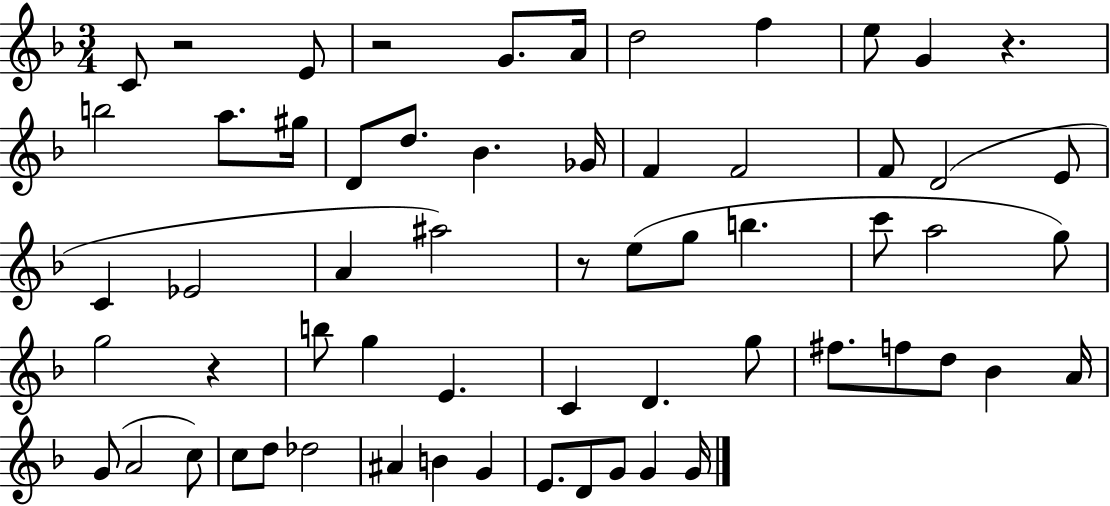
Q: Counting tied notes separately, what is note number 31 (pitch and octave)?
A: G5